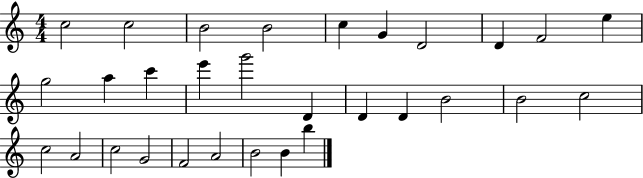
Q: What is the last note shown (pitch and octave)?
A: B5